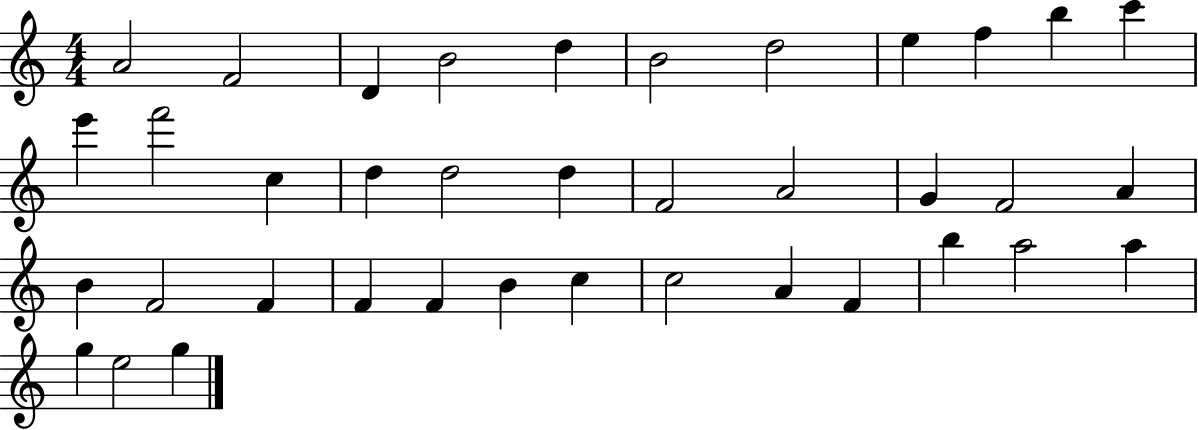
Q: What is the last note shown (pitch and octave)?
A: G5